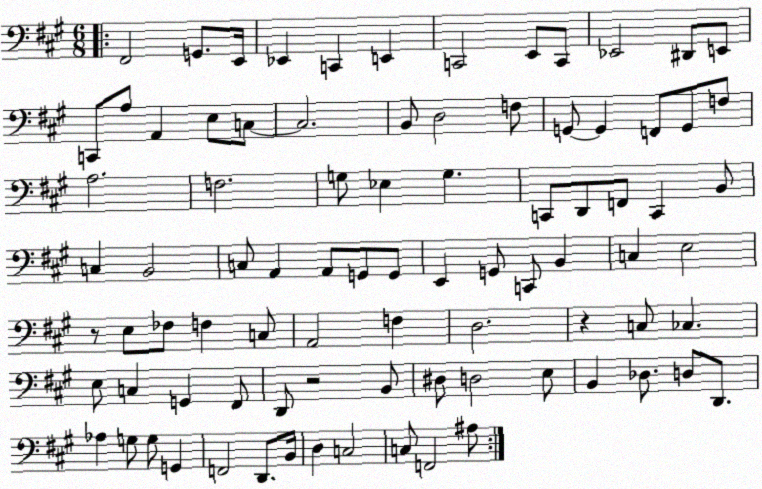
X:1
T:
M:6/8
L:1/8
K:A clef=bass
|: F,,4 =G,,3/2 E,,/2 | _E,,2 =C,,2 =E,,2 | =C,,4 E,, =C,, | _E,,4 ^D,, =E,, |
=C,, A, A,,2 E, =C,- | =C,6 | B,, D,4 =F, | =G,,- =G,,2 =F,, =G,, =F, |
A,6 | =F,6 | =G, _E,2 =G,3 | =C,, D,, =F,, =C,,2 B,, |
=C,2 B,,4 | =C, A,,2 A,, =G,, =G,, | E,,2 =G,, =C,, B,,2 | =C,2 E,4 |
z E, _F, =F,2 =C, | A,,4 =F,2 | D,6 | z2 =C, _C,3 |
E, =C,2 =G,,2 F,, | D,, z4 B,, | ^D, =D,4 E, | B,,2 _D,3/2 =D, =D,,3/2 |
_A,2 =G, =G, =G,,2 | =F,,4 D,,3/2 B,,/2 | D,2 =C,4 | =C, =F,,4 ^A, :|